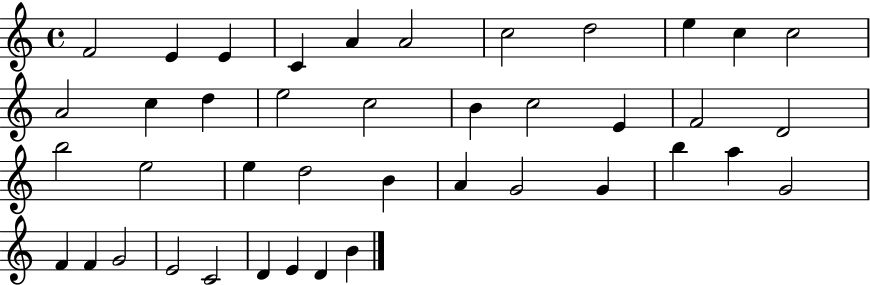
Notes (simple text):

F4/h E4/q E4/q C4/q A4/q A4/h C5/h D5/h E5/q C5/q C5/h A4/h C5/q D5/q E5/h C5/h B4/q C5/h E4/q F4/h D4/h B5/h E5/h E5/q D5/h B4/q A4/q G4/h G4/q B5/q A5/q G4/h F4/q F4/q G4/h E4/h C4/h D4/q E4/q D4/q B4/q